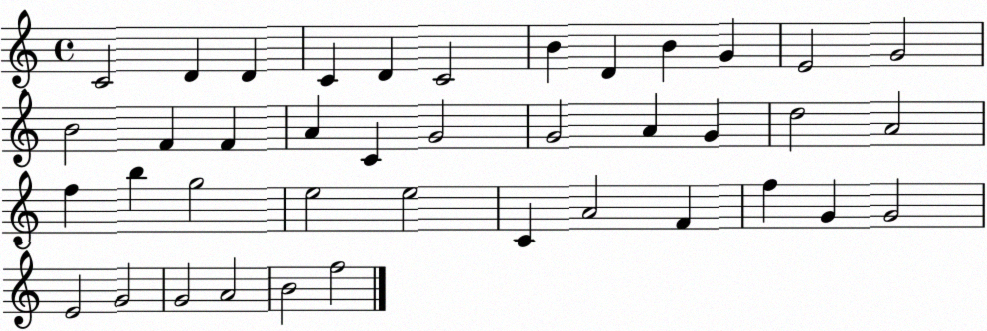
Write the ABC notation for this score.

X:1
T:
M:C
L:1/8
K:C
C4 D2 D2 | C2 D2 C4 | B2 D2 B2 G2 | E4 G4 |
B4 F2 F2 | A2 C2 G4 | G4 A2 G2 | d4 A4 |
f2 b2 g4 | e4 e4 | C2 A4 F2 | f2 G2 G4 |
E4 G4 | G4 A4 | B4 f4 |]